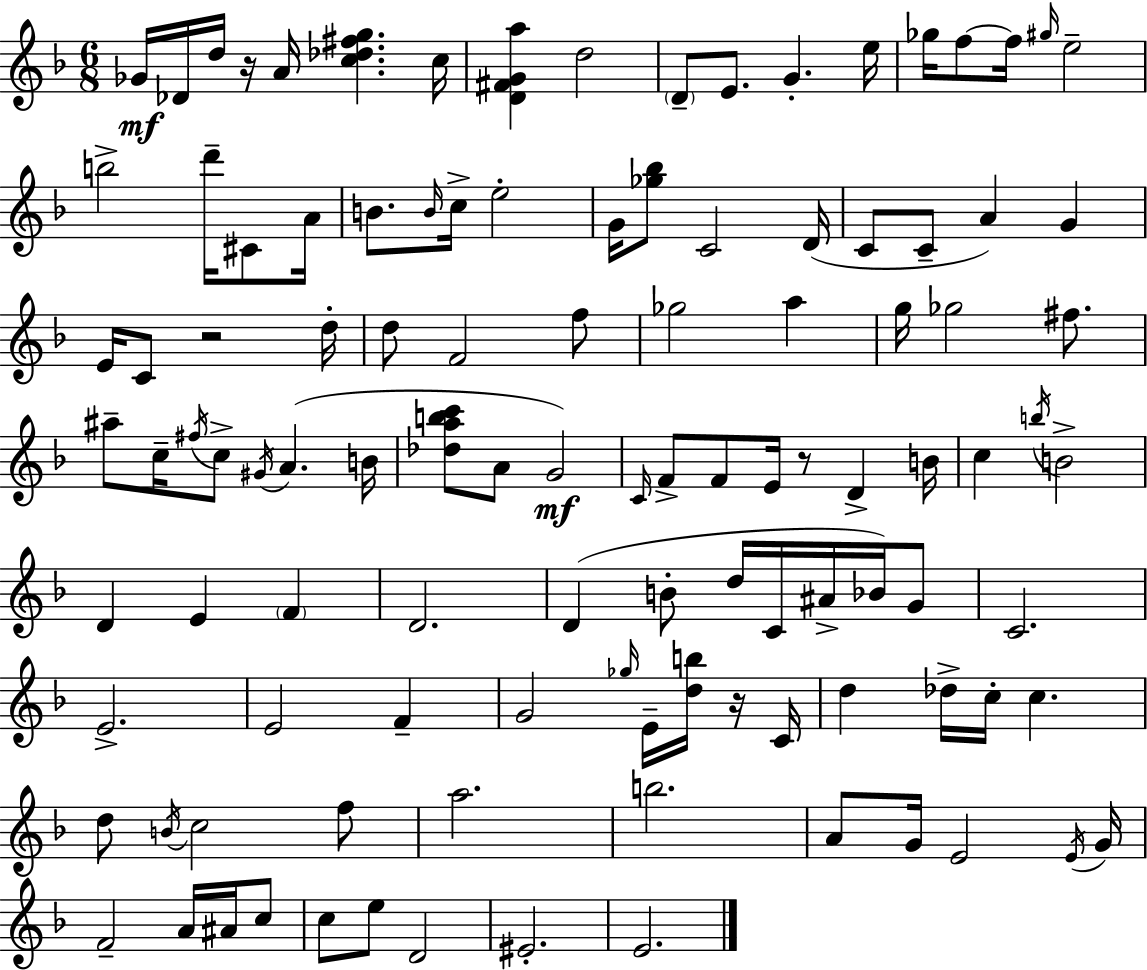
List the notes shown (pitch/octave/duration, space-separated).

Gb4/s Db4/s D5/s R/s A4/s [C5,Db5,F#5,G5]/q. C5/s [D4,F#4,G4,A5]/q D5/h D4/e E4/e. G4/q. E5/s Gb5/s F5/e F5/s {G#5/s} E5/h B5/h D6/s C#4/e A4/s B4/e. {B4/s} C5/s E5/h G4/s [Gb5,Bb5]/e C4/h D4/s C4/e C4/e A4/q G4/q E4/s C4/e R/h D5/s D5/e F4/h F5/e Gb5/h A5/q G5/s Gb5/h F#5/e. A#5/e C5/s {F#5/s} C5/e {G#4/s} A4/q. B4/s [Db5,A5,B5,C6]/e A4/e G4/h {C4/s} F4/e F4/e E4/s R/e D4/q B4/s C5/q {B5/s} B4/h D4/q E4/q F4/q D4/h. D4/q B4/e D5/s C4/s A#4/s Bb4/s G4/e C4/h. E4/h. E4/h F4/q G4/h {Gb5/s} E4/s [D5,B5]/s R/s C4/s D5/q Db5/s C5/s C5/q. D5/e {B4/s} C5/h F5/e A5/h. B5/h. A4/e G4/s E4/h {E4/s} G4/s F4/h A4/s A#4/s C5/e C5/e E5/e D4/h E#4/h. E4/h.